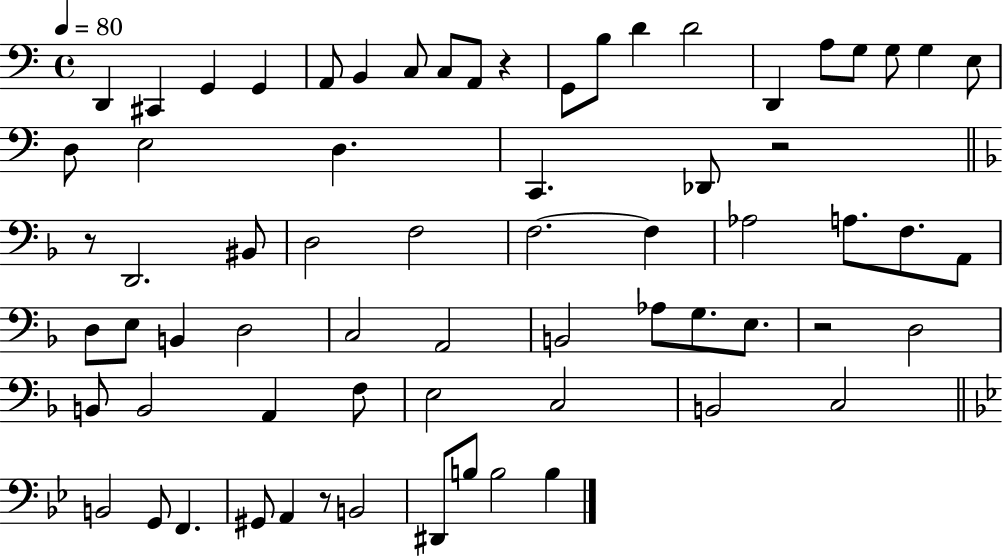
D2/q C#2/q G2/q G2/q A2/e B2/q C3/e C3/e A2/e R/q G2/e B3/e D4/q D4/h D2/q A3/e G3/e G3/e G3/q E3/e D3/e E3/h D3/q. C2/q. Db2/e R/h R/e D2/h. B#2/e D3/h F3/h F3/h. F3/q Ab3/h A3/e. F3/e. A2/e D3/e E3/e B2/q D3/h C3/h A2/h B2/h Ab3/e G3/e. E3/e. R/h D3/h B2/e B2/h A2/q F3/e E3/h C3/h B2/h C3/h B2/h G2/e F2/q. G#2/e A2/q R/e B2/h D#2/e B3/e B3/h B3/q